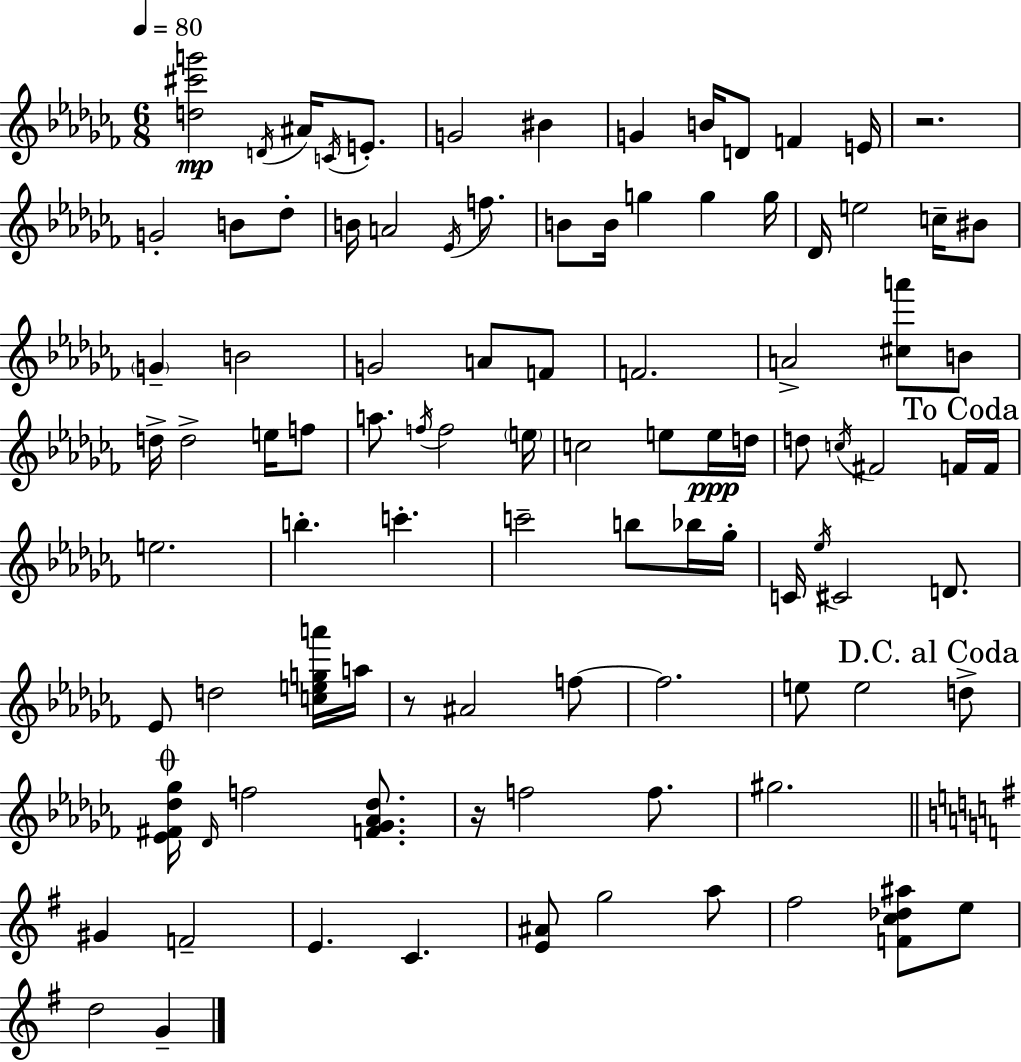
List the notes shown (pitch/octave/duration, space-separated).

[D5,C#6,G6]/h {D4/s} A#4/s {C4/s} E4/e. G4/h B#4/q G4/q B4/s D4/e F4/q E4/s R/h. G4/h B4/e Db5/e B4/s A4/h {Eb4/s} F5/e. B4/e B4/s G5/q G5/q G5/s Db4/s E5/h C5/s B#4/e G4/q B4/h G4/h A4/e F4/e F4/h. A4/h [C#5,A6]/e B4/e D5/s D5/h E5/s F5/e A5/e. {F5/s} F5/h E5/s C5/h E5/e E5/s D5/s D5/e {C5/s} F#4/h F4/s F4/s E5/h. B5/q. C6/q. C6/h B5/e Bb5/s Gb5/s C4/s {Eb5/s} C#4/h D4/e. Eb4/e D5/h [C5,E5,G5,A6]/s A5/s R/e A#4/h F5/e F5/h. E5/e E5/h D5/e [Eb4,F#4,Db5,Gb5]/s {Db4/s} F5/h [F4,Gb4,Ab4,Db5]/e. R/s F5/h F5/e. G#5/h. G#4/q F4/h E4/q. C4/q. [E4,A#4]/e G5/h A5/e F#5/h [F4,C5,Db5,A#5]/e E5/e D5/h G4/q